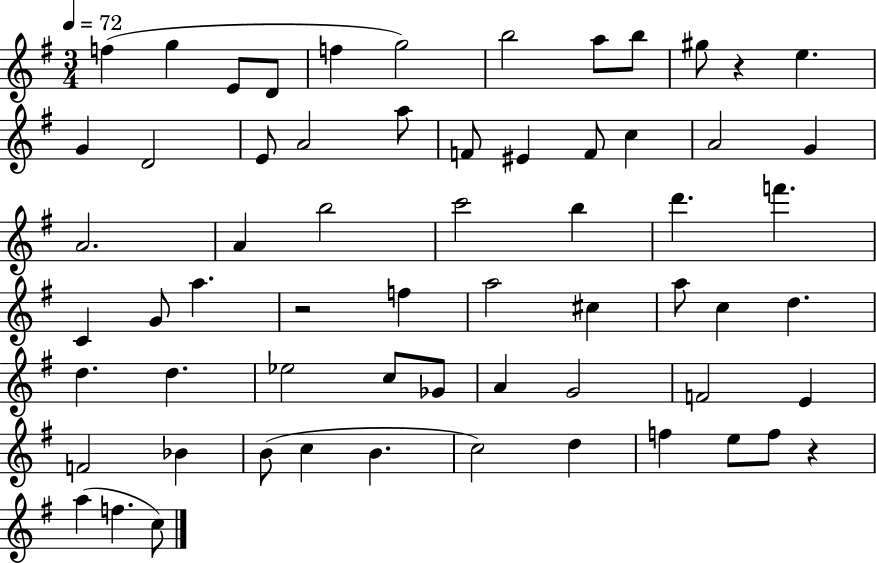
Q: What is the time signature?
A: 3/4